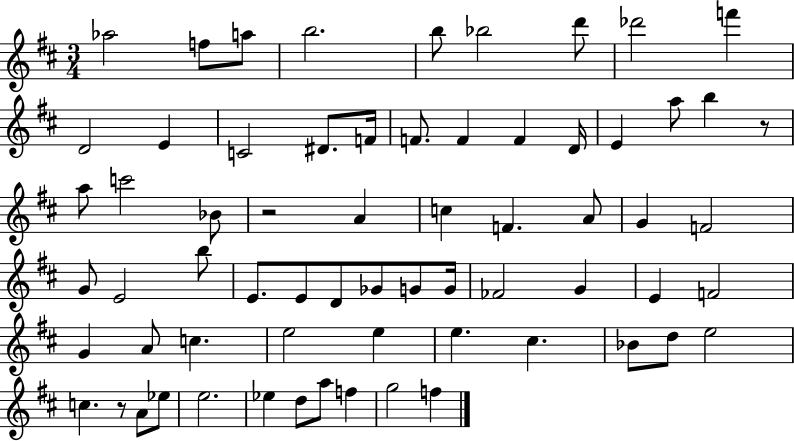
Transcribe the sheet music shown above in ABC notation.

X:1
T:
M:3/4
L:1/8
K:D
_a4 =f =a | b6 | b _b4 d' | _d'4 =f'2 |
D4 E2 | =C4 ^D3/2 =F/2 | =F3/2 =F2 =F2 D/2 | E2 a b2 z |
a =c'4 _B | z4 A2 | =c2 =F3 A | G2 =F4 |
G E4 b | E3/2 E D _G =G =G/2 | _F4 G2 | E2 =F4 |
G2 A =c3 | e4 e2 | e3 c3 | _B d e4 |
=c3 z A _e | e6 | _e2 d a =f2 | g4 =f2 |]